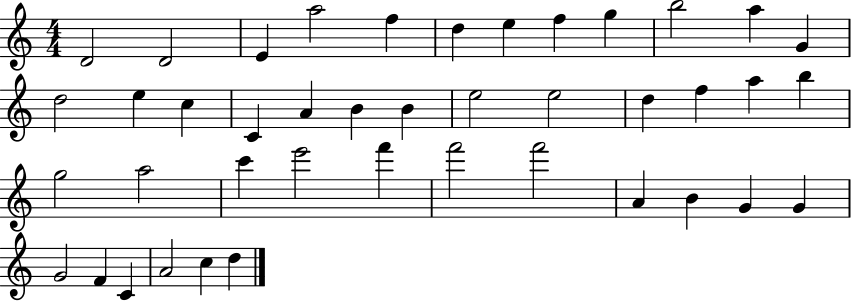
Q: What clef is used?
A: treble